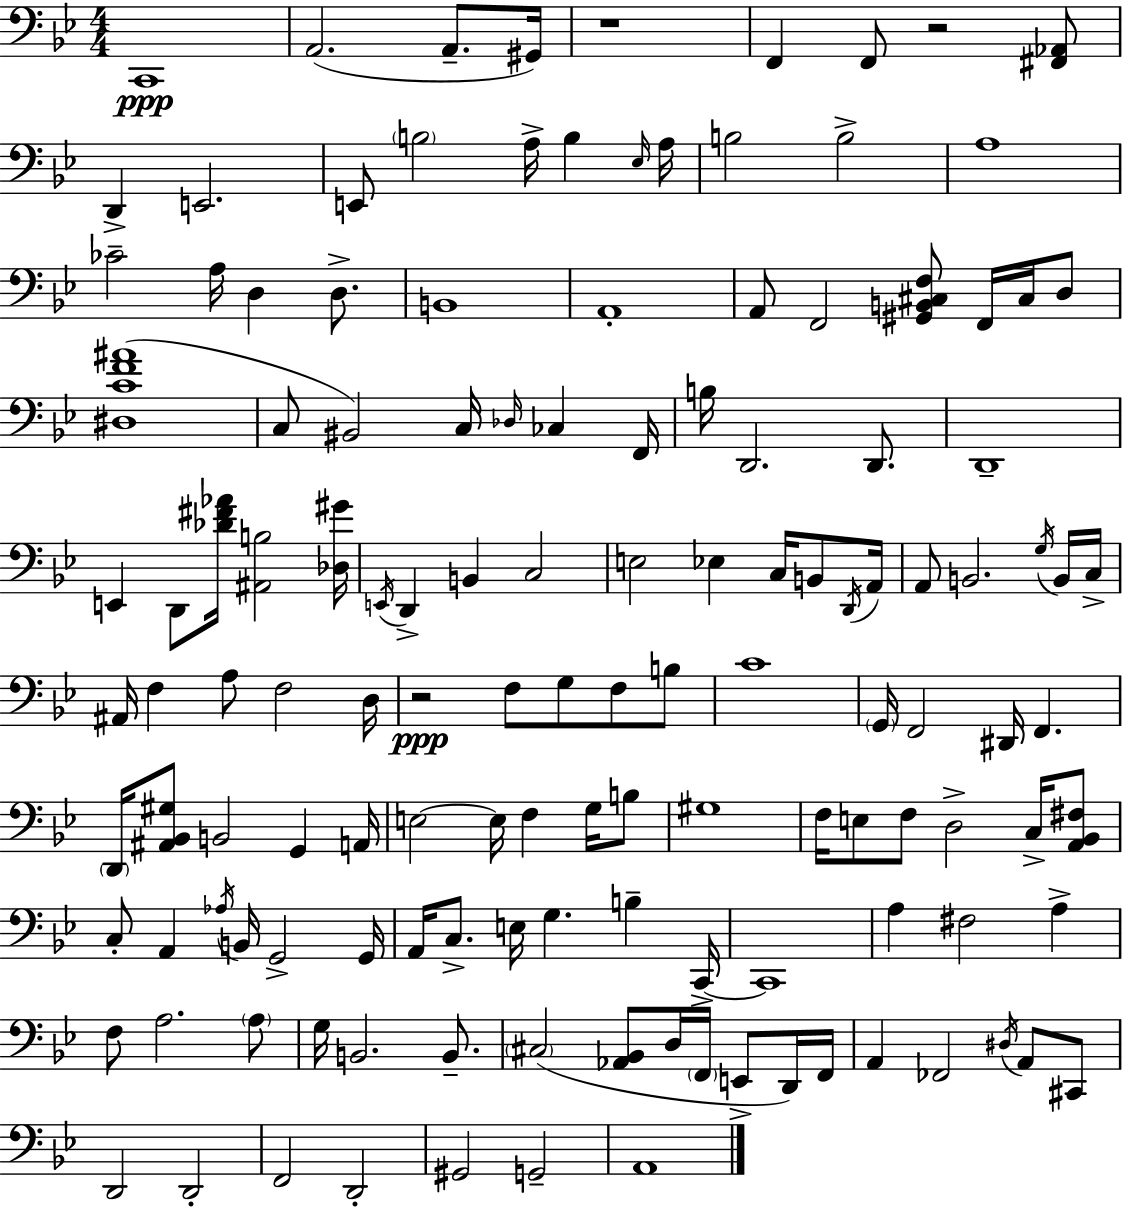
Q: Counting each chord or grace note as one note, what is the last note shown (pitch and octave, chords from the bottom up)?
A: A2